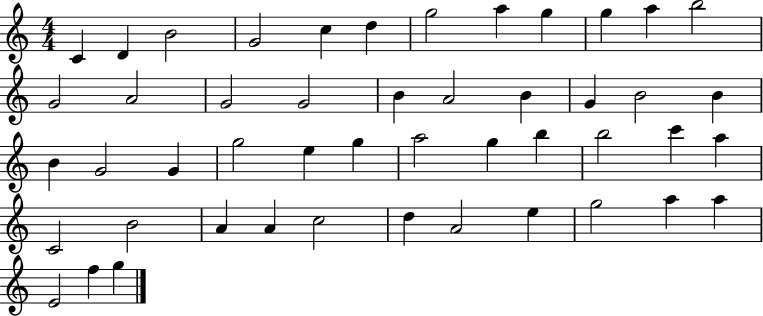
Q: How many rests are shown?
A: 0